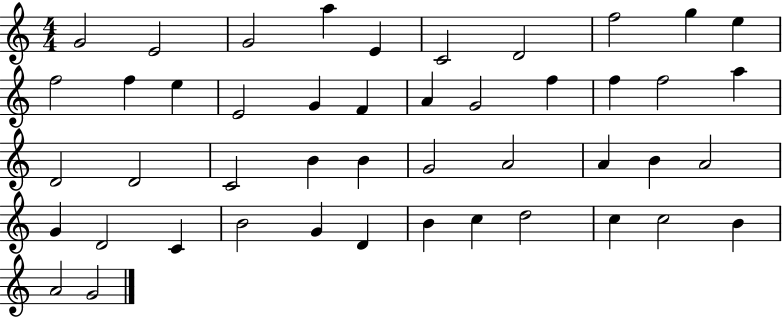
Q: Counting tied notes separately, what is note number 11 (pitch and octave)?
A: F5